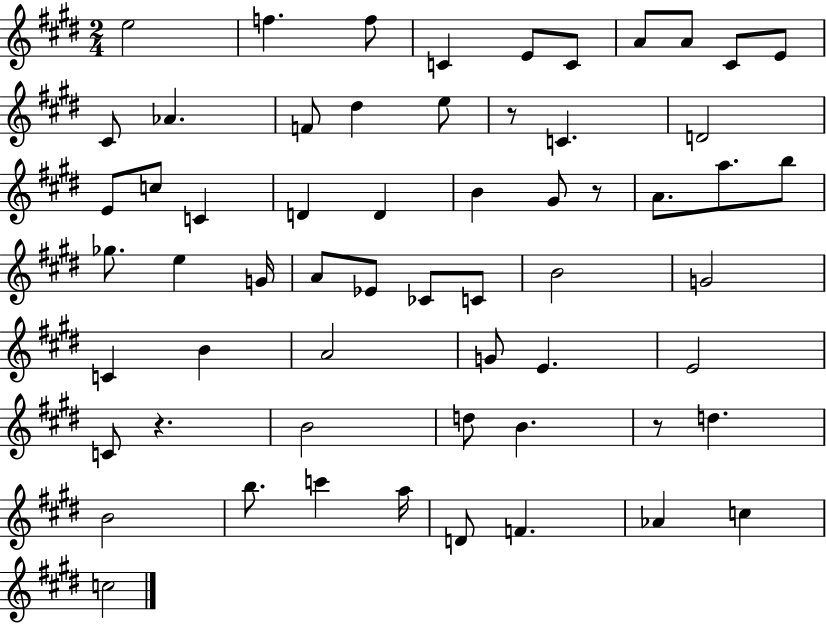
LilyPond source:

{
  \clef treble
  \numericTimeSignature
  \time 2/4
  \key e \major
  e''2 | f''4. f''8 | c'4 e'8 c'8 | a'8 a'8 cis'8 e'8 | \break cis'8 aes'4. | f'8 dis''4 e''8 | r8 c'4. | d'2 | \break e'8 c''8 c'4 | d'4 d'4 | b'4 gis'8 r8 | a'8. a''8. b''8 | \break ges''8. e''4 g'16 | a'8 ees'8 ces'8 c'8 | b'2 | g'2 | \break c'4 b'4 | a'2 | g'8 e'4. | e'2 | \break c'8 r4. | b'2 | d''8 b'4. | r8 d''4. | \break b'2 | b''8. c'''4 a''16 | d'8 f'4. | aes'4 c''4 | \break c''2 | \bar "|."
}